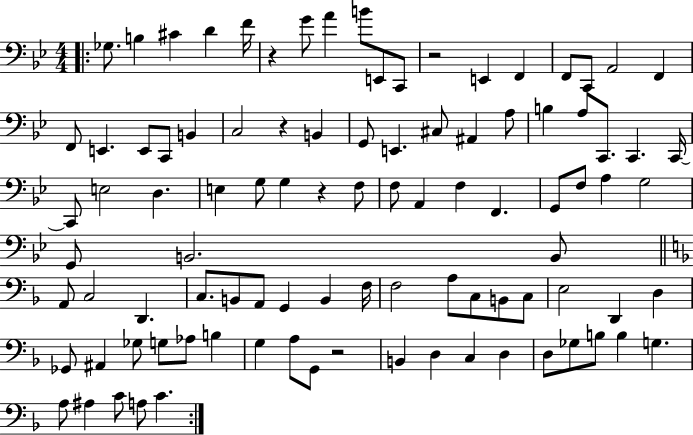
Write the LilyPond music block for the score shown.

{
  \clef bass
  \numericTimeSignature
  \time 4/4
  \key bes \major
  \repeat volta 2 { \bar ".|:" ges8. b4 cis'4 d'4 f'16 | r4 g'8 a'4 b'8 e,8 c,8 | r2 e,4 f,4 | f,8 c,8 a,2 f,4 | \break f,8 e,4. e,8 c,8 b,4 | c2 r4 b,4 | g,8 e,4. cis8 ais,4 a8 | b4 a8 c,8. c,4. c,16~ | \break c,8 e2 d4. | e4 g8 g4 r4 f8 | f8 a,4 f4 f,4. | g,8 f8 a4 g2 | \break g,8 b,2. b,8 | \bar "||" \break \key f \major a,8 c2 d,4. | c8. b,8 a,8 g,4 b,4 f16 | f2 a8 c8 b,8 c8 | e2 d,4 d4 | \break ges,8 ais,4 ges8 g8 aes8 b4 | g4 a8 g,8 r2 | b,4 d4 c4 d4 | d8 ges8 b8 b4 g4. | \break a8 ais4 c'8 a8 c'4. | }
}